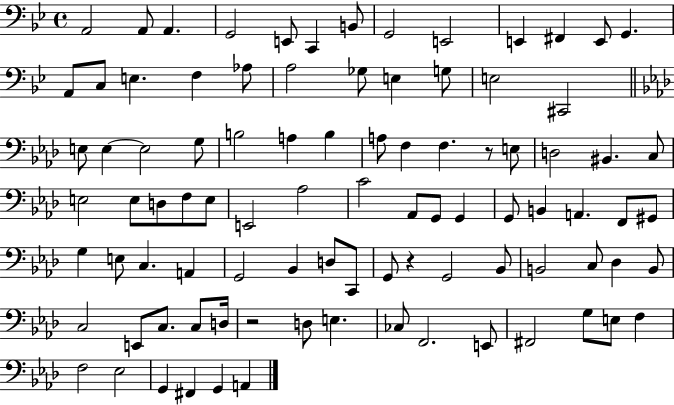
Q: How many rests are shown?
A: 3